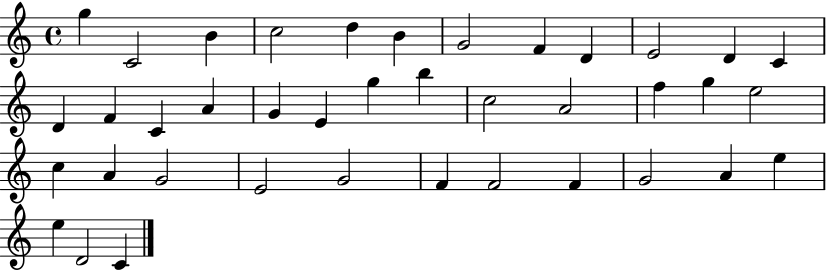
G5/q C4/h B4/q C5/h D5/q B4/q G4/h F4/q D4/q E4/h D4/q C4/q D4/q F4/q C4/q A4/q G4/q E4/q G5/q B5/q C5/h A4/h F5/q G5/q E5/h C5/q A4/q G4/h E4/h G4/h F4/q F4/h F4/q G4/h A4/q E5/q E5/q D4/h C4/q